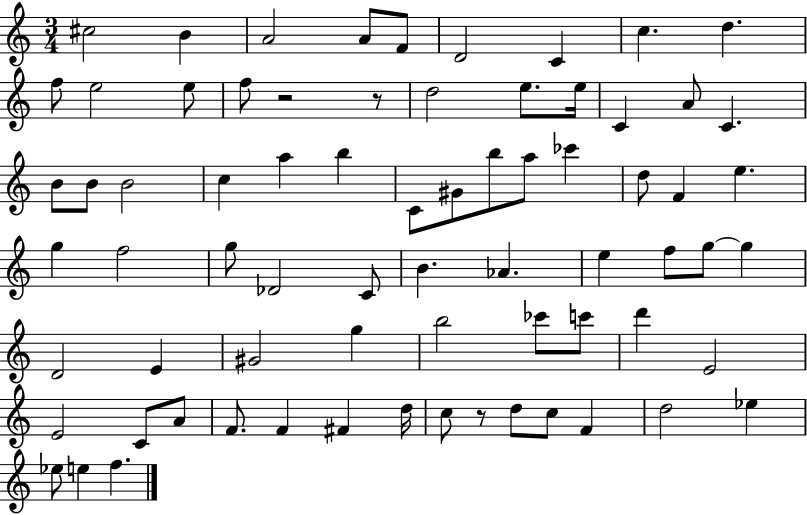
C#5/h B4/q A4/h A4/e F4/e D4/h C4/q C5/q. D5/q. F5/e E5/h E5/e F5/e R/h R/e D5/h E5/e. E5/s C4/q A4/e C4/q. B4/e B4/e B4/h C5/q A5/q B5/q C4/e G#4/e B5/e A5/e Cb6/q D5/e F4/q E5/q. G5/q F5/h G5/e Db4/h C4/e B4/q. Ab4/q. E5/q F5/e G5/e G5/q D4/h E4/q G#4/h G5/q B5/h Cb6/e C6/e D6/q E4/h E4/h C4/e A4/e F4/e. F4/q F#4/q D5/s C5/e R/e D5/e C5/e F4/q D5/h Eb5/q Eb5/e E5/q F5/q.